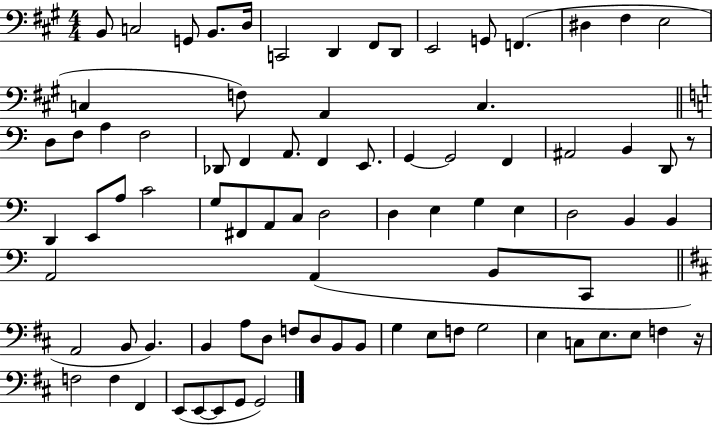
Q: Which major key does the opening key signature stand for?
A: A major